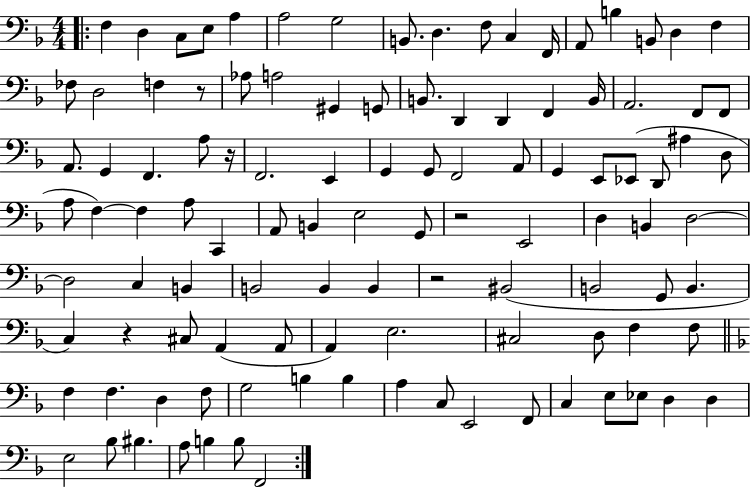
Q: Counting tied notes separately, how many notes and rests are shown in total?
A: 109